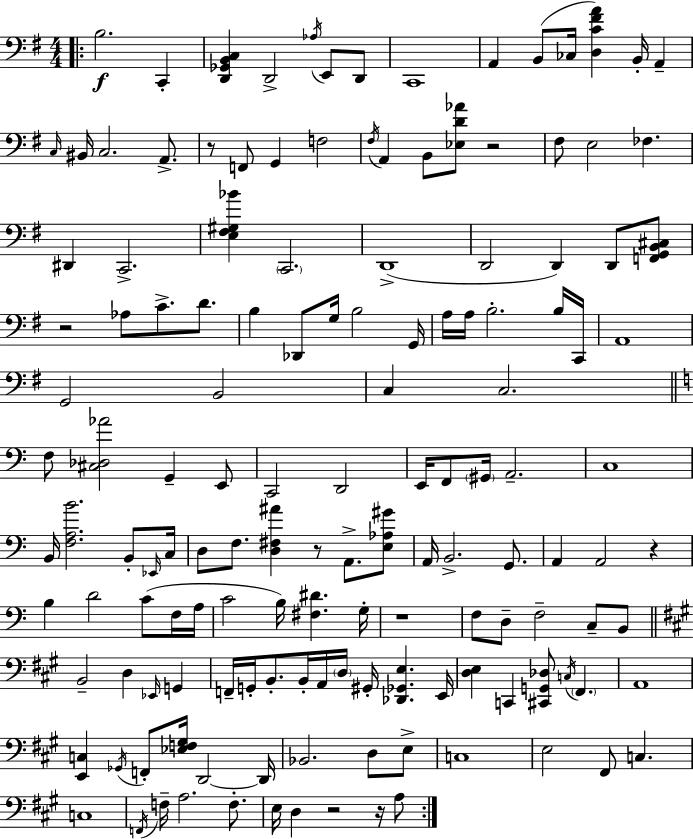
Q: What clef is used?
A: bass